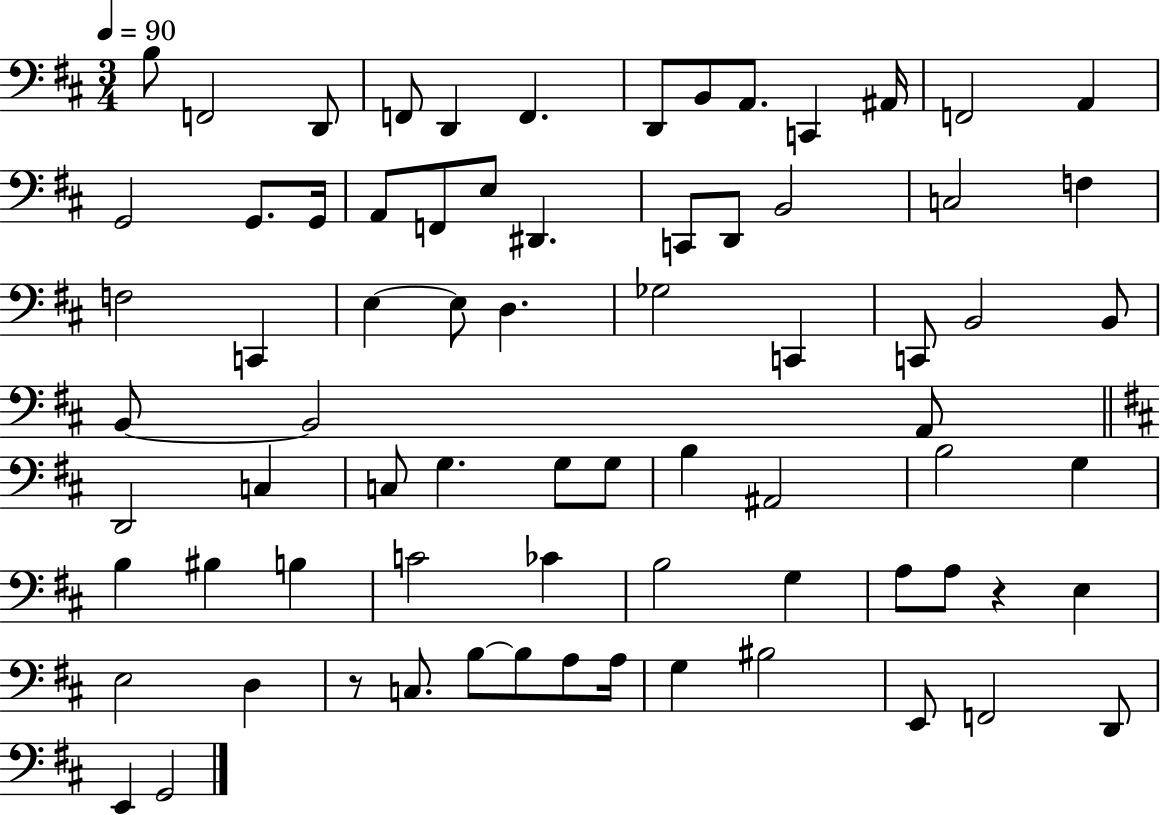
B3/e F2/h D2/e F2/e D2/q F2/q. D2/e B2/e A2/e. C2/q A#2/s F2/h A2/q G2/h G2/e. G2/s A2/e F2/e E3/e D#2/q. C2/e D2/e B2/h C3/h F3/q F3/h C2/q E3/q E3/e D3/q. Gb3/h C2/q C2/e B2/h B2/e B2/e B2/h A2/e D2/h C3/q C3/e G3/q. G3/e G3/e B3/q A#2/h B3/h G3/q B3/q B#3/q B3/q C4/h Cb4/q B3/h G3/q A3/e A3/e R/q E3/q E3/h D3/q R/e C3/e. B3/e B3/e A3/e A3/s G3/q B#3/h E2/e F2/h D2/e E2/q G2/h